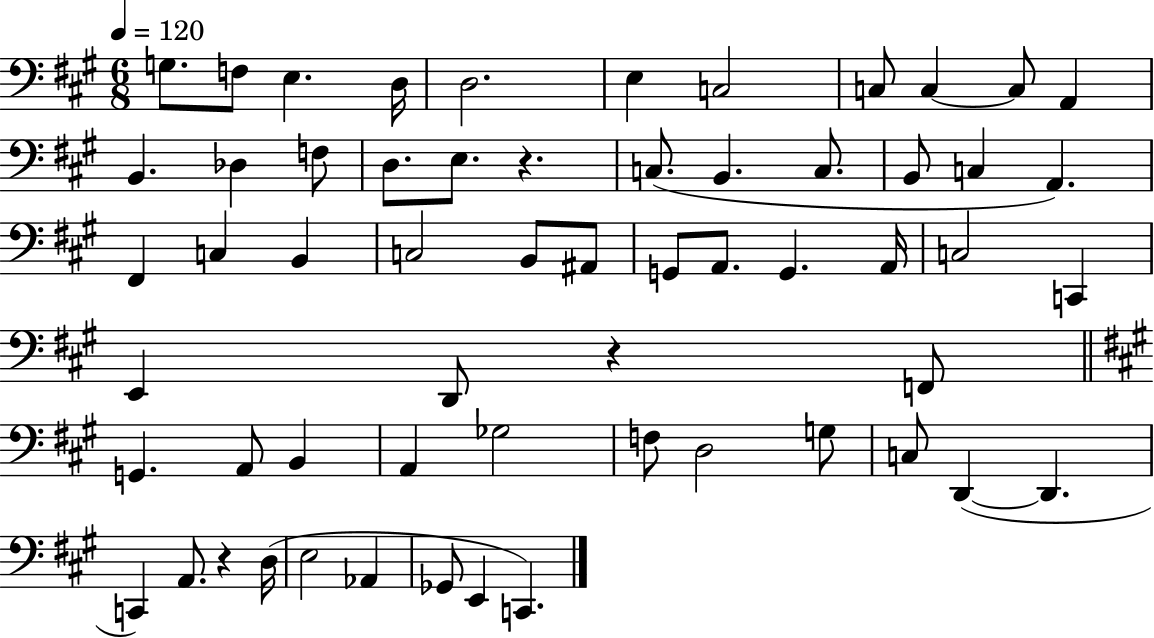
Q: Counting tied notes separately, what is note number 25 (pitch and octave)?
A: B2